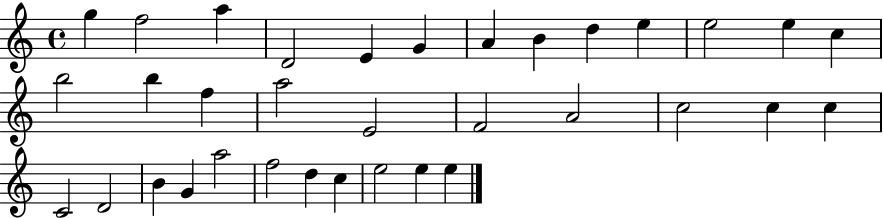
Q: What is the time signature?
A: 4/4